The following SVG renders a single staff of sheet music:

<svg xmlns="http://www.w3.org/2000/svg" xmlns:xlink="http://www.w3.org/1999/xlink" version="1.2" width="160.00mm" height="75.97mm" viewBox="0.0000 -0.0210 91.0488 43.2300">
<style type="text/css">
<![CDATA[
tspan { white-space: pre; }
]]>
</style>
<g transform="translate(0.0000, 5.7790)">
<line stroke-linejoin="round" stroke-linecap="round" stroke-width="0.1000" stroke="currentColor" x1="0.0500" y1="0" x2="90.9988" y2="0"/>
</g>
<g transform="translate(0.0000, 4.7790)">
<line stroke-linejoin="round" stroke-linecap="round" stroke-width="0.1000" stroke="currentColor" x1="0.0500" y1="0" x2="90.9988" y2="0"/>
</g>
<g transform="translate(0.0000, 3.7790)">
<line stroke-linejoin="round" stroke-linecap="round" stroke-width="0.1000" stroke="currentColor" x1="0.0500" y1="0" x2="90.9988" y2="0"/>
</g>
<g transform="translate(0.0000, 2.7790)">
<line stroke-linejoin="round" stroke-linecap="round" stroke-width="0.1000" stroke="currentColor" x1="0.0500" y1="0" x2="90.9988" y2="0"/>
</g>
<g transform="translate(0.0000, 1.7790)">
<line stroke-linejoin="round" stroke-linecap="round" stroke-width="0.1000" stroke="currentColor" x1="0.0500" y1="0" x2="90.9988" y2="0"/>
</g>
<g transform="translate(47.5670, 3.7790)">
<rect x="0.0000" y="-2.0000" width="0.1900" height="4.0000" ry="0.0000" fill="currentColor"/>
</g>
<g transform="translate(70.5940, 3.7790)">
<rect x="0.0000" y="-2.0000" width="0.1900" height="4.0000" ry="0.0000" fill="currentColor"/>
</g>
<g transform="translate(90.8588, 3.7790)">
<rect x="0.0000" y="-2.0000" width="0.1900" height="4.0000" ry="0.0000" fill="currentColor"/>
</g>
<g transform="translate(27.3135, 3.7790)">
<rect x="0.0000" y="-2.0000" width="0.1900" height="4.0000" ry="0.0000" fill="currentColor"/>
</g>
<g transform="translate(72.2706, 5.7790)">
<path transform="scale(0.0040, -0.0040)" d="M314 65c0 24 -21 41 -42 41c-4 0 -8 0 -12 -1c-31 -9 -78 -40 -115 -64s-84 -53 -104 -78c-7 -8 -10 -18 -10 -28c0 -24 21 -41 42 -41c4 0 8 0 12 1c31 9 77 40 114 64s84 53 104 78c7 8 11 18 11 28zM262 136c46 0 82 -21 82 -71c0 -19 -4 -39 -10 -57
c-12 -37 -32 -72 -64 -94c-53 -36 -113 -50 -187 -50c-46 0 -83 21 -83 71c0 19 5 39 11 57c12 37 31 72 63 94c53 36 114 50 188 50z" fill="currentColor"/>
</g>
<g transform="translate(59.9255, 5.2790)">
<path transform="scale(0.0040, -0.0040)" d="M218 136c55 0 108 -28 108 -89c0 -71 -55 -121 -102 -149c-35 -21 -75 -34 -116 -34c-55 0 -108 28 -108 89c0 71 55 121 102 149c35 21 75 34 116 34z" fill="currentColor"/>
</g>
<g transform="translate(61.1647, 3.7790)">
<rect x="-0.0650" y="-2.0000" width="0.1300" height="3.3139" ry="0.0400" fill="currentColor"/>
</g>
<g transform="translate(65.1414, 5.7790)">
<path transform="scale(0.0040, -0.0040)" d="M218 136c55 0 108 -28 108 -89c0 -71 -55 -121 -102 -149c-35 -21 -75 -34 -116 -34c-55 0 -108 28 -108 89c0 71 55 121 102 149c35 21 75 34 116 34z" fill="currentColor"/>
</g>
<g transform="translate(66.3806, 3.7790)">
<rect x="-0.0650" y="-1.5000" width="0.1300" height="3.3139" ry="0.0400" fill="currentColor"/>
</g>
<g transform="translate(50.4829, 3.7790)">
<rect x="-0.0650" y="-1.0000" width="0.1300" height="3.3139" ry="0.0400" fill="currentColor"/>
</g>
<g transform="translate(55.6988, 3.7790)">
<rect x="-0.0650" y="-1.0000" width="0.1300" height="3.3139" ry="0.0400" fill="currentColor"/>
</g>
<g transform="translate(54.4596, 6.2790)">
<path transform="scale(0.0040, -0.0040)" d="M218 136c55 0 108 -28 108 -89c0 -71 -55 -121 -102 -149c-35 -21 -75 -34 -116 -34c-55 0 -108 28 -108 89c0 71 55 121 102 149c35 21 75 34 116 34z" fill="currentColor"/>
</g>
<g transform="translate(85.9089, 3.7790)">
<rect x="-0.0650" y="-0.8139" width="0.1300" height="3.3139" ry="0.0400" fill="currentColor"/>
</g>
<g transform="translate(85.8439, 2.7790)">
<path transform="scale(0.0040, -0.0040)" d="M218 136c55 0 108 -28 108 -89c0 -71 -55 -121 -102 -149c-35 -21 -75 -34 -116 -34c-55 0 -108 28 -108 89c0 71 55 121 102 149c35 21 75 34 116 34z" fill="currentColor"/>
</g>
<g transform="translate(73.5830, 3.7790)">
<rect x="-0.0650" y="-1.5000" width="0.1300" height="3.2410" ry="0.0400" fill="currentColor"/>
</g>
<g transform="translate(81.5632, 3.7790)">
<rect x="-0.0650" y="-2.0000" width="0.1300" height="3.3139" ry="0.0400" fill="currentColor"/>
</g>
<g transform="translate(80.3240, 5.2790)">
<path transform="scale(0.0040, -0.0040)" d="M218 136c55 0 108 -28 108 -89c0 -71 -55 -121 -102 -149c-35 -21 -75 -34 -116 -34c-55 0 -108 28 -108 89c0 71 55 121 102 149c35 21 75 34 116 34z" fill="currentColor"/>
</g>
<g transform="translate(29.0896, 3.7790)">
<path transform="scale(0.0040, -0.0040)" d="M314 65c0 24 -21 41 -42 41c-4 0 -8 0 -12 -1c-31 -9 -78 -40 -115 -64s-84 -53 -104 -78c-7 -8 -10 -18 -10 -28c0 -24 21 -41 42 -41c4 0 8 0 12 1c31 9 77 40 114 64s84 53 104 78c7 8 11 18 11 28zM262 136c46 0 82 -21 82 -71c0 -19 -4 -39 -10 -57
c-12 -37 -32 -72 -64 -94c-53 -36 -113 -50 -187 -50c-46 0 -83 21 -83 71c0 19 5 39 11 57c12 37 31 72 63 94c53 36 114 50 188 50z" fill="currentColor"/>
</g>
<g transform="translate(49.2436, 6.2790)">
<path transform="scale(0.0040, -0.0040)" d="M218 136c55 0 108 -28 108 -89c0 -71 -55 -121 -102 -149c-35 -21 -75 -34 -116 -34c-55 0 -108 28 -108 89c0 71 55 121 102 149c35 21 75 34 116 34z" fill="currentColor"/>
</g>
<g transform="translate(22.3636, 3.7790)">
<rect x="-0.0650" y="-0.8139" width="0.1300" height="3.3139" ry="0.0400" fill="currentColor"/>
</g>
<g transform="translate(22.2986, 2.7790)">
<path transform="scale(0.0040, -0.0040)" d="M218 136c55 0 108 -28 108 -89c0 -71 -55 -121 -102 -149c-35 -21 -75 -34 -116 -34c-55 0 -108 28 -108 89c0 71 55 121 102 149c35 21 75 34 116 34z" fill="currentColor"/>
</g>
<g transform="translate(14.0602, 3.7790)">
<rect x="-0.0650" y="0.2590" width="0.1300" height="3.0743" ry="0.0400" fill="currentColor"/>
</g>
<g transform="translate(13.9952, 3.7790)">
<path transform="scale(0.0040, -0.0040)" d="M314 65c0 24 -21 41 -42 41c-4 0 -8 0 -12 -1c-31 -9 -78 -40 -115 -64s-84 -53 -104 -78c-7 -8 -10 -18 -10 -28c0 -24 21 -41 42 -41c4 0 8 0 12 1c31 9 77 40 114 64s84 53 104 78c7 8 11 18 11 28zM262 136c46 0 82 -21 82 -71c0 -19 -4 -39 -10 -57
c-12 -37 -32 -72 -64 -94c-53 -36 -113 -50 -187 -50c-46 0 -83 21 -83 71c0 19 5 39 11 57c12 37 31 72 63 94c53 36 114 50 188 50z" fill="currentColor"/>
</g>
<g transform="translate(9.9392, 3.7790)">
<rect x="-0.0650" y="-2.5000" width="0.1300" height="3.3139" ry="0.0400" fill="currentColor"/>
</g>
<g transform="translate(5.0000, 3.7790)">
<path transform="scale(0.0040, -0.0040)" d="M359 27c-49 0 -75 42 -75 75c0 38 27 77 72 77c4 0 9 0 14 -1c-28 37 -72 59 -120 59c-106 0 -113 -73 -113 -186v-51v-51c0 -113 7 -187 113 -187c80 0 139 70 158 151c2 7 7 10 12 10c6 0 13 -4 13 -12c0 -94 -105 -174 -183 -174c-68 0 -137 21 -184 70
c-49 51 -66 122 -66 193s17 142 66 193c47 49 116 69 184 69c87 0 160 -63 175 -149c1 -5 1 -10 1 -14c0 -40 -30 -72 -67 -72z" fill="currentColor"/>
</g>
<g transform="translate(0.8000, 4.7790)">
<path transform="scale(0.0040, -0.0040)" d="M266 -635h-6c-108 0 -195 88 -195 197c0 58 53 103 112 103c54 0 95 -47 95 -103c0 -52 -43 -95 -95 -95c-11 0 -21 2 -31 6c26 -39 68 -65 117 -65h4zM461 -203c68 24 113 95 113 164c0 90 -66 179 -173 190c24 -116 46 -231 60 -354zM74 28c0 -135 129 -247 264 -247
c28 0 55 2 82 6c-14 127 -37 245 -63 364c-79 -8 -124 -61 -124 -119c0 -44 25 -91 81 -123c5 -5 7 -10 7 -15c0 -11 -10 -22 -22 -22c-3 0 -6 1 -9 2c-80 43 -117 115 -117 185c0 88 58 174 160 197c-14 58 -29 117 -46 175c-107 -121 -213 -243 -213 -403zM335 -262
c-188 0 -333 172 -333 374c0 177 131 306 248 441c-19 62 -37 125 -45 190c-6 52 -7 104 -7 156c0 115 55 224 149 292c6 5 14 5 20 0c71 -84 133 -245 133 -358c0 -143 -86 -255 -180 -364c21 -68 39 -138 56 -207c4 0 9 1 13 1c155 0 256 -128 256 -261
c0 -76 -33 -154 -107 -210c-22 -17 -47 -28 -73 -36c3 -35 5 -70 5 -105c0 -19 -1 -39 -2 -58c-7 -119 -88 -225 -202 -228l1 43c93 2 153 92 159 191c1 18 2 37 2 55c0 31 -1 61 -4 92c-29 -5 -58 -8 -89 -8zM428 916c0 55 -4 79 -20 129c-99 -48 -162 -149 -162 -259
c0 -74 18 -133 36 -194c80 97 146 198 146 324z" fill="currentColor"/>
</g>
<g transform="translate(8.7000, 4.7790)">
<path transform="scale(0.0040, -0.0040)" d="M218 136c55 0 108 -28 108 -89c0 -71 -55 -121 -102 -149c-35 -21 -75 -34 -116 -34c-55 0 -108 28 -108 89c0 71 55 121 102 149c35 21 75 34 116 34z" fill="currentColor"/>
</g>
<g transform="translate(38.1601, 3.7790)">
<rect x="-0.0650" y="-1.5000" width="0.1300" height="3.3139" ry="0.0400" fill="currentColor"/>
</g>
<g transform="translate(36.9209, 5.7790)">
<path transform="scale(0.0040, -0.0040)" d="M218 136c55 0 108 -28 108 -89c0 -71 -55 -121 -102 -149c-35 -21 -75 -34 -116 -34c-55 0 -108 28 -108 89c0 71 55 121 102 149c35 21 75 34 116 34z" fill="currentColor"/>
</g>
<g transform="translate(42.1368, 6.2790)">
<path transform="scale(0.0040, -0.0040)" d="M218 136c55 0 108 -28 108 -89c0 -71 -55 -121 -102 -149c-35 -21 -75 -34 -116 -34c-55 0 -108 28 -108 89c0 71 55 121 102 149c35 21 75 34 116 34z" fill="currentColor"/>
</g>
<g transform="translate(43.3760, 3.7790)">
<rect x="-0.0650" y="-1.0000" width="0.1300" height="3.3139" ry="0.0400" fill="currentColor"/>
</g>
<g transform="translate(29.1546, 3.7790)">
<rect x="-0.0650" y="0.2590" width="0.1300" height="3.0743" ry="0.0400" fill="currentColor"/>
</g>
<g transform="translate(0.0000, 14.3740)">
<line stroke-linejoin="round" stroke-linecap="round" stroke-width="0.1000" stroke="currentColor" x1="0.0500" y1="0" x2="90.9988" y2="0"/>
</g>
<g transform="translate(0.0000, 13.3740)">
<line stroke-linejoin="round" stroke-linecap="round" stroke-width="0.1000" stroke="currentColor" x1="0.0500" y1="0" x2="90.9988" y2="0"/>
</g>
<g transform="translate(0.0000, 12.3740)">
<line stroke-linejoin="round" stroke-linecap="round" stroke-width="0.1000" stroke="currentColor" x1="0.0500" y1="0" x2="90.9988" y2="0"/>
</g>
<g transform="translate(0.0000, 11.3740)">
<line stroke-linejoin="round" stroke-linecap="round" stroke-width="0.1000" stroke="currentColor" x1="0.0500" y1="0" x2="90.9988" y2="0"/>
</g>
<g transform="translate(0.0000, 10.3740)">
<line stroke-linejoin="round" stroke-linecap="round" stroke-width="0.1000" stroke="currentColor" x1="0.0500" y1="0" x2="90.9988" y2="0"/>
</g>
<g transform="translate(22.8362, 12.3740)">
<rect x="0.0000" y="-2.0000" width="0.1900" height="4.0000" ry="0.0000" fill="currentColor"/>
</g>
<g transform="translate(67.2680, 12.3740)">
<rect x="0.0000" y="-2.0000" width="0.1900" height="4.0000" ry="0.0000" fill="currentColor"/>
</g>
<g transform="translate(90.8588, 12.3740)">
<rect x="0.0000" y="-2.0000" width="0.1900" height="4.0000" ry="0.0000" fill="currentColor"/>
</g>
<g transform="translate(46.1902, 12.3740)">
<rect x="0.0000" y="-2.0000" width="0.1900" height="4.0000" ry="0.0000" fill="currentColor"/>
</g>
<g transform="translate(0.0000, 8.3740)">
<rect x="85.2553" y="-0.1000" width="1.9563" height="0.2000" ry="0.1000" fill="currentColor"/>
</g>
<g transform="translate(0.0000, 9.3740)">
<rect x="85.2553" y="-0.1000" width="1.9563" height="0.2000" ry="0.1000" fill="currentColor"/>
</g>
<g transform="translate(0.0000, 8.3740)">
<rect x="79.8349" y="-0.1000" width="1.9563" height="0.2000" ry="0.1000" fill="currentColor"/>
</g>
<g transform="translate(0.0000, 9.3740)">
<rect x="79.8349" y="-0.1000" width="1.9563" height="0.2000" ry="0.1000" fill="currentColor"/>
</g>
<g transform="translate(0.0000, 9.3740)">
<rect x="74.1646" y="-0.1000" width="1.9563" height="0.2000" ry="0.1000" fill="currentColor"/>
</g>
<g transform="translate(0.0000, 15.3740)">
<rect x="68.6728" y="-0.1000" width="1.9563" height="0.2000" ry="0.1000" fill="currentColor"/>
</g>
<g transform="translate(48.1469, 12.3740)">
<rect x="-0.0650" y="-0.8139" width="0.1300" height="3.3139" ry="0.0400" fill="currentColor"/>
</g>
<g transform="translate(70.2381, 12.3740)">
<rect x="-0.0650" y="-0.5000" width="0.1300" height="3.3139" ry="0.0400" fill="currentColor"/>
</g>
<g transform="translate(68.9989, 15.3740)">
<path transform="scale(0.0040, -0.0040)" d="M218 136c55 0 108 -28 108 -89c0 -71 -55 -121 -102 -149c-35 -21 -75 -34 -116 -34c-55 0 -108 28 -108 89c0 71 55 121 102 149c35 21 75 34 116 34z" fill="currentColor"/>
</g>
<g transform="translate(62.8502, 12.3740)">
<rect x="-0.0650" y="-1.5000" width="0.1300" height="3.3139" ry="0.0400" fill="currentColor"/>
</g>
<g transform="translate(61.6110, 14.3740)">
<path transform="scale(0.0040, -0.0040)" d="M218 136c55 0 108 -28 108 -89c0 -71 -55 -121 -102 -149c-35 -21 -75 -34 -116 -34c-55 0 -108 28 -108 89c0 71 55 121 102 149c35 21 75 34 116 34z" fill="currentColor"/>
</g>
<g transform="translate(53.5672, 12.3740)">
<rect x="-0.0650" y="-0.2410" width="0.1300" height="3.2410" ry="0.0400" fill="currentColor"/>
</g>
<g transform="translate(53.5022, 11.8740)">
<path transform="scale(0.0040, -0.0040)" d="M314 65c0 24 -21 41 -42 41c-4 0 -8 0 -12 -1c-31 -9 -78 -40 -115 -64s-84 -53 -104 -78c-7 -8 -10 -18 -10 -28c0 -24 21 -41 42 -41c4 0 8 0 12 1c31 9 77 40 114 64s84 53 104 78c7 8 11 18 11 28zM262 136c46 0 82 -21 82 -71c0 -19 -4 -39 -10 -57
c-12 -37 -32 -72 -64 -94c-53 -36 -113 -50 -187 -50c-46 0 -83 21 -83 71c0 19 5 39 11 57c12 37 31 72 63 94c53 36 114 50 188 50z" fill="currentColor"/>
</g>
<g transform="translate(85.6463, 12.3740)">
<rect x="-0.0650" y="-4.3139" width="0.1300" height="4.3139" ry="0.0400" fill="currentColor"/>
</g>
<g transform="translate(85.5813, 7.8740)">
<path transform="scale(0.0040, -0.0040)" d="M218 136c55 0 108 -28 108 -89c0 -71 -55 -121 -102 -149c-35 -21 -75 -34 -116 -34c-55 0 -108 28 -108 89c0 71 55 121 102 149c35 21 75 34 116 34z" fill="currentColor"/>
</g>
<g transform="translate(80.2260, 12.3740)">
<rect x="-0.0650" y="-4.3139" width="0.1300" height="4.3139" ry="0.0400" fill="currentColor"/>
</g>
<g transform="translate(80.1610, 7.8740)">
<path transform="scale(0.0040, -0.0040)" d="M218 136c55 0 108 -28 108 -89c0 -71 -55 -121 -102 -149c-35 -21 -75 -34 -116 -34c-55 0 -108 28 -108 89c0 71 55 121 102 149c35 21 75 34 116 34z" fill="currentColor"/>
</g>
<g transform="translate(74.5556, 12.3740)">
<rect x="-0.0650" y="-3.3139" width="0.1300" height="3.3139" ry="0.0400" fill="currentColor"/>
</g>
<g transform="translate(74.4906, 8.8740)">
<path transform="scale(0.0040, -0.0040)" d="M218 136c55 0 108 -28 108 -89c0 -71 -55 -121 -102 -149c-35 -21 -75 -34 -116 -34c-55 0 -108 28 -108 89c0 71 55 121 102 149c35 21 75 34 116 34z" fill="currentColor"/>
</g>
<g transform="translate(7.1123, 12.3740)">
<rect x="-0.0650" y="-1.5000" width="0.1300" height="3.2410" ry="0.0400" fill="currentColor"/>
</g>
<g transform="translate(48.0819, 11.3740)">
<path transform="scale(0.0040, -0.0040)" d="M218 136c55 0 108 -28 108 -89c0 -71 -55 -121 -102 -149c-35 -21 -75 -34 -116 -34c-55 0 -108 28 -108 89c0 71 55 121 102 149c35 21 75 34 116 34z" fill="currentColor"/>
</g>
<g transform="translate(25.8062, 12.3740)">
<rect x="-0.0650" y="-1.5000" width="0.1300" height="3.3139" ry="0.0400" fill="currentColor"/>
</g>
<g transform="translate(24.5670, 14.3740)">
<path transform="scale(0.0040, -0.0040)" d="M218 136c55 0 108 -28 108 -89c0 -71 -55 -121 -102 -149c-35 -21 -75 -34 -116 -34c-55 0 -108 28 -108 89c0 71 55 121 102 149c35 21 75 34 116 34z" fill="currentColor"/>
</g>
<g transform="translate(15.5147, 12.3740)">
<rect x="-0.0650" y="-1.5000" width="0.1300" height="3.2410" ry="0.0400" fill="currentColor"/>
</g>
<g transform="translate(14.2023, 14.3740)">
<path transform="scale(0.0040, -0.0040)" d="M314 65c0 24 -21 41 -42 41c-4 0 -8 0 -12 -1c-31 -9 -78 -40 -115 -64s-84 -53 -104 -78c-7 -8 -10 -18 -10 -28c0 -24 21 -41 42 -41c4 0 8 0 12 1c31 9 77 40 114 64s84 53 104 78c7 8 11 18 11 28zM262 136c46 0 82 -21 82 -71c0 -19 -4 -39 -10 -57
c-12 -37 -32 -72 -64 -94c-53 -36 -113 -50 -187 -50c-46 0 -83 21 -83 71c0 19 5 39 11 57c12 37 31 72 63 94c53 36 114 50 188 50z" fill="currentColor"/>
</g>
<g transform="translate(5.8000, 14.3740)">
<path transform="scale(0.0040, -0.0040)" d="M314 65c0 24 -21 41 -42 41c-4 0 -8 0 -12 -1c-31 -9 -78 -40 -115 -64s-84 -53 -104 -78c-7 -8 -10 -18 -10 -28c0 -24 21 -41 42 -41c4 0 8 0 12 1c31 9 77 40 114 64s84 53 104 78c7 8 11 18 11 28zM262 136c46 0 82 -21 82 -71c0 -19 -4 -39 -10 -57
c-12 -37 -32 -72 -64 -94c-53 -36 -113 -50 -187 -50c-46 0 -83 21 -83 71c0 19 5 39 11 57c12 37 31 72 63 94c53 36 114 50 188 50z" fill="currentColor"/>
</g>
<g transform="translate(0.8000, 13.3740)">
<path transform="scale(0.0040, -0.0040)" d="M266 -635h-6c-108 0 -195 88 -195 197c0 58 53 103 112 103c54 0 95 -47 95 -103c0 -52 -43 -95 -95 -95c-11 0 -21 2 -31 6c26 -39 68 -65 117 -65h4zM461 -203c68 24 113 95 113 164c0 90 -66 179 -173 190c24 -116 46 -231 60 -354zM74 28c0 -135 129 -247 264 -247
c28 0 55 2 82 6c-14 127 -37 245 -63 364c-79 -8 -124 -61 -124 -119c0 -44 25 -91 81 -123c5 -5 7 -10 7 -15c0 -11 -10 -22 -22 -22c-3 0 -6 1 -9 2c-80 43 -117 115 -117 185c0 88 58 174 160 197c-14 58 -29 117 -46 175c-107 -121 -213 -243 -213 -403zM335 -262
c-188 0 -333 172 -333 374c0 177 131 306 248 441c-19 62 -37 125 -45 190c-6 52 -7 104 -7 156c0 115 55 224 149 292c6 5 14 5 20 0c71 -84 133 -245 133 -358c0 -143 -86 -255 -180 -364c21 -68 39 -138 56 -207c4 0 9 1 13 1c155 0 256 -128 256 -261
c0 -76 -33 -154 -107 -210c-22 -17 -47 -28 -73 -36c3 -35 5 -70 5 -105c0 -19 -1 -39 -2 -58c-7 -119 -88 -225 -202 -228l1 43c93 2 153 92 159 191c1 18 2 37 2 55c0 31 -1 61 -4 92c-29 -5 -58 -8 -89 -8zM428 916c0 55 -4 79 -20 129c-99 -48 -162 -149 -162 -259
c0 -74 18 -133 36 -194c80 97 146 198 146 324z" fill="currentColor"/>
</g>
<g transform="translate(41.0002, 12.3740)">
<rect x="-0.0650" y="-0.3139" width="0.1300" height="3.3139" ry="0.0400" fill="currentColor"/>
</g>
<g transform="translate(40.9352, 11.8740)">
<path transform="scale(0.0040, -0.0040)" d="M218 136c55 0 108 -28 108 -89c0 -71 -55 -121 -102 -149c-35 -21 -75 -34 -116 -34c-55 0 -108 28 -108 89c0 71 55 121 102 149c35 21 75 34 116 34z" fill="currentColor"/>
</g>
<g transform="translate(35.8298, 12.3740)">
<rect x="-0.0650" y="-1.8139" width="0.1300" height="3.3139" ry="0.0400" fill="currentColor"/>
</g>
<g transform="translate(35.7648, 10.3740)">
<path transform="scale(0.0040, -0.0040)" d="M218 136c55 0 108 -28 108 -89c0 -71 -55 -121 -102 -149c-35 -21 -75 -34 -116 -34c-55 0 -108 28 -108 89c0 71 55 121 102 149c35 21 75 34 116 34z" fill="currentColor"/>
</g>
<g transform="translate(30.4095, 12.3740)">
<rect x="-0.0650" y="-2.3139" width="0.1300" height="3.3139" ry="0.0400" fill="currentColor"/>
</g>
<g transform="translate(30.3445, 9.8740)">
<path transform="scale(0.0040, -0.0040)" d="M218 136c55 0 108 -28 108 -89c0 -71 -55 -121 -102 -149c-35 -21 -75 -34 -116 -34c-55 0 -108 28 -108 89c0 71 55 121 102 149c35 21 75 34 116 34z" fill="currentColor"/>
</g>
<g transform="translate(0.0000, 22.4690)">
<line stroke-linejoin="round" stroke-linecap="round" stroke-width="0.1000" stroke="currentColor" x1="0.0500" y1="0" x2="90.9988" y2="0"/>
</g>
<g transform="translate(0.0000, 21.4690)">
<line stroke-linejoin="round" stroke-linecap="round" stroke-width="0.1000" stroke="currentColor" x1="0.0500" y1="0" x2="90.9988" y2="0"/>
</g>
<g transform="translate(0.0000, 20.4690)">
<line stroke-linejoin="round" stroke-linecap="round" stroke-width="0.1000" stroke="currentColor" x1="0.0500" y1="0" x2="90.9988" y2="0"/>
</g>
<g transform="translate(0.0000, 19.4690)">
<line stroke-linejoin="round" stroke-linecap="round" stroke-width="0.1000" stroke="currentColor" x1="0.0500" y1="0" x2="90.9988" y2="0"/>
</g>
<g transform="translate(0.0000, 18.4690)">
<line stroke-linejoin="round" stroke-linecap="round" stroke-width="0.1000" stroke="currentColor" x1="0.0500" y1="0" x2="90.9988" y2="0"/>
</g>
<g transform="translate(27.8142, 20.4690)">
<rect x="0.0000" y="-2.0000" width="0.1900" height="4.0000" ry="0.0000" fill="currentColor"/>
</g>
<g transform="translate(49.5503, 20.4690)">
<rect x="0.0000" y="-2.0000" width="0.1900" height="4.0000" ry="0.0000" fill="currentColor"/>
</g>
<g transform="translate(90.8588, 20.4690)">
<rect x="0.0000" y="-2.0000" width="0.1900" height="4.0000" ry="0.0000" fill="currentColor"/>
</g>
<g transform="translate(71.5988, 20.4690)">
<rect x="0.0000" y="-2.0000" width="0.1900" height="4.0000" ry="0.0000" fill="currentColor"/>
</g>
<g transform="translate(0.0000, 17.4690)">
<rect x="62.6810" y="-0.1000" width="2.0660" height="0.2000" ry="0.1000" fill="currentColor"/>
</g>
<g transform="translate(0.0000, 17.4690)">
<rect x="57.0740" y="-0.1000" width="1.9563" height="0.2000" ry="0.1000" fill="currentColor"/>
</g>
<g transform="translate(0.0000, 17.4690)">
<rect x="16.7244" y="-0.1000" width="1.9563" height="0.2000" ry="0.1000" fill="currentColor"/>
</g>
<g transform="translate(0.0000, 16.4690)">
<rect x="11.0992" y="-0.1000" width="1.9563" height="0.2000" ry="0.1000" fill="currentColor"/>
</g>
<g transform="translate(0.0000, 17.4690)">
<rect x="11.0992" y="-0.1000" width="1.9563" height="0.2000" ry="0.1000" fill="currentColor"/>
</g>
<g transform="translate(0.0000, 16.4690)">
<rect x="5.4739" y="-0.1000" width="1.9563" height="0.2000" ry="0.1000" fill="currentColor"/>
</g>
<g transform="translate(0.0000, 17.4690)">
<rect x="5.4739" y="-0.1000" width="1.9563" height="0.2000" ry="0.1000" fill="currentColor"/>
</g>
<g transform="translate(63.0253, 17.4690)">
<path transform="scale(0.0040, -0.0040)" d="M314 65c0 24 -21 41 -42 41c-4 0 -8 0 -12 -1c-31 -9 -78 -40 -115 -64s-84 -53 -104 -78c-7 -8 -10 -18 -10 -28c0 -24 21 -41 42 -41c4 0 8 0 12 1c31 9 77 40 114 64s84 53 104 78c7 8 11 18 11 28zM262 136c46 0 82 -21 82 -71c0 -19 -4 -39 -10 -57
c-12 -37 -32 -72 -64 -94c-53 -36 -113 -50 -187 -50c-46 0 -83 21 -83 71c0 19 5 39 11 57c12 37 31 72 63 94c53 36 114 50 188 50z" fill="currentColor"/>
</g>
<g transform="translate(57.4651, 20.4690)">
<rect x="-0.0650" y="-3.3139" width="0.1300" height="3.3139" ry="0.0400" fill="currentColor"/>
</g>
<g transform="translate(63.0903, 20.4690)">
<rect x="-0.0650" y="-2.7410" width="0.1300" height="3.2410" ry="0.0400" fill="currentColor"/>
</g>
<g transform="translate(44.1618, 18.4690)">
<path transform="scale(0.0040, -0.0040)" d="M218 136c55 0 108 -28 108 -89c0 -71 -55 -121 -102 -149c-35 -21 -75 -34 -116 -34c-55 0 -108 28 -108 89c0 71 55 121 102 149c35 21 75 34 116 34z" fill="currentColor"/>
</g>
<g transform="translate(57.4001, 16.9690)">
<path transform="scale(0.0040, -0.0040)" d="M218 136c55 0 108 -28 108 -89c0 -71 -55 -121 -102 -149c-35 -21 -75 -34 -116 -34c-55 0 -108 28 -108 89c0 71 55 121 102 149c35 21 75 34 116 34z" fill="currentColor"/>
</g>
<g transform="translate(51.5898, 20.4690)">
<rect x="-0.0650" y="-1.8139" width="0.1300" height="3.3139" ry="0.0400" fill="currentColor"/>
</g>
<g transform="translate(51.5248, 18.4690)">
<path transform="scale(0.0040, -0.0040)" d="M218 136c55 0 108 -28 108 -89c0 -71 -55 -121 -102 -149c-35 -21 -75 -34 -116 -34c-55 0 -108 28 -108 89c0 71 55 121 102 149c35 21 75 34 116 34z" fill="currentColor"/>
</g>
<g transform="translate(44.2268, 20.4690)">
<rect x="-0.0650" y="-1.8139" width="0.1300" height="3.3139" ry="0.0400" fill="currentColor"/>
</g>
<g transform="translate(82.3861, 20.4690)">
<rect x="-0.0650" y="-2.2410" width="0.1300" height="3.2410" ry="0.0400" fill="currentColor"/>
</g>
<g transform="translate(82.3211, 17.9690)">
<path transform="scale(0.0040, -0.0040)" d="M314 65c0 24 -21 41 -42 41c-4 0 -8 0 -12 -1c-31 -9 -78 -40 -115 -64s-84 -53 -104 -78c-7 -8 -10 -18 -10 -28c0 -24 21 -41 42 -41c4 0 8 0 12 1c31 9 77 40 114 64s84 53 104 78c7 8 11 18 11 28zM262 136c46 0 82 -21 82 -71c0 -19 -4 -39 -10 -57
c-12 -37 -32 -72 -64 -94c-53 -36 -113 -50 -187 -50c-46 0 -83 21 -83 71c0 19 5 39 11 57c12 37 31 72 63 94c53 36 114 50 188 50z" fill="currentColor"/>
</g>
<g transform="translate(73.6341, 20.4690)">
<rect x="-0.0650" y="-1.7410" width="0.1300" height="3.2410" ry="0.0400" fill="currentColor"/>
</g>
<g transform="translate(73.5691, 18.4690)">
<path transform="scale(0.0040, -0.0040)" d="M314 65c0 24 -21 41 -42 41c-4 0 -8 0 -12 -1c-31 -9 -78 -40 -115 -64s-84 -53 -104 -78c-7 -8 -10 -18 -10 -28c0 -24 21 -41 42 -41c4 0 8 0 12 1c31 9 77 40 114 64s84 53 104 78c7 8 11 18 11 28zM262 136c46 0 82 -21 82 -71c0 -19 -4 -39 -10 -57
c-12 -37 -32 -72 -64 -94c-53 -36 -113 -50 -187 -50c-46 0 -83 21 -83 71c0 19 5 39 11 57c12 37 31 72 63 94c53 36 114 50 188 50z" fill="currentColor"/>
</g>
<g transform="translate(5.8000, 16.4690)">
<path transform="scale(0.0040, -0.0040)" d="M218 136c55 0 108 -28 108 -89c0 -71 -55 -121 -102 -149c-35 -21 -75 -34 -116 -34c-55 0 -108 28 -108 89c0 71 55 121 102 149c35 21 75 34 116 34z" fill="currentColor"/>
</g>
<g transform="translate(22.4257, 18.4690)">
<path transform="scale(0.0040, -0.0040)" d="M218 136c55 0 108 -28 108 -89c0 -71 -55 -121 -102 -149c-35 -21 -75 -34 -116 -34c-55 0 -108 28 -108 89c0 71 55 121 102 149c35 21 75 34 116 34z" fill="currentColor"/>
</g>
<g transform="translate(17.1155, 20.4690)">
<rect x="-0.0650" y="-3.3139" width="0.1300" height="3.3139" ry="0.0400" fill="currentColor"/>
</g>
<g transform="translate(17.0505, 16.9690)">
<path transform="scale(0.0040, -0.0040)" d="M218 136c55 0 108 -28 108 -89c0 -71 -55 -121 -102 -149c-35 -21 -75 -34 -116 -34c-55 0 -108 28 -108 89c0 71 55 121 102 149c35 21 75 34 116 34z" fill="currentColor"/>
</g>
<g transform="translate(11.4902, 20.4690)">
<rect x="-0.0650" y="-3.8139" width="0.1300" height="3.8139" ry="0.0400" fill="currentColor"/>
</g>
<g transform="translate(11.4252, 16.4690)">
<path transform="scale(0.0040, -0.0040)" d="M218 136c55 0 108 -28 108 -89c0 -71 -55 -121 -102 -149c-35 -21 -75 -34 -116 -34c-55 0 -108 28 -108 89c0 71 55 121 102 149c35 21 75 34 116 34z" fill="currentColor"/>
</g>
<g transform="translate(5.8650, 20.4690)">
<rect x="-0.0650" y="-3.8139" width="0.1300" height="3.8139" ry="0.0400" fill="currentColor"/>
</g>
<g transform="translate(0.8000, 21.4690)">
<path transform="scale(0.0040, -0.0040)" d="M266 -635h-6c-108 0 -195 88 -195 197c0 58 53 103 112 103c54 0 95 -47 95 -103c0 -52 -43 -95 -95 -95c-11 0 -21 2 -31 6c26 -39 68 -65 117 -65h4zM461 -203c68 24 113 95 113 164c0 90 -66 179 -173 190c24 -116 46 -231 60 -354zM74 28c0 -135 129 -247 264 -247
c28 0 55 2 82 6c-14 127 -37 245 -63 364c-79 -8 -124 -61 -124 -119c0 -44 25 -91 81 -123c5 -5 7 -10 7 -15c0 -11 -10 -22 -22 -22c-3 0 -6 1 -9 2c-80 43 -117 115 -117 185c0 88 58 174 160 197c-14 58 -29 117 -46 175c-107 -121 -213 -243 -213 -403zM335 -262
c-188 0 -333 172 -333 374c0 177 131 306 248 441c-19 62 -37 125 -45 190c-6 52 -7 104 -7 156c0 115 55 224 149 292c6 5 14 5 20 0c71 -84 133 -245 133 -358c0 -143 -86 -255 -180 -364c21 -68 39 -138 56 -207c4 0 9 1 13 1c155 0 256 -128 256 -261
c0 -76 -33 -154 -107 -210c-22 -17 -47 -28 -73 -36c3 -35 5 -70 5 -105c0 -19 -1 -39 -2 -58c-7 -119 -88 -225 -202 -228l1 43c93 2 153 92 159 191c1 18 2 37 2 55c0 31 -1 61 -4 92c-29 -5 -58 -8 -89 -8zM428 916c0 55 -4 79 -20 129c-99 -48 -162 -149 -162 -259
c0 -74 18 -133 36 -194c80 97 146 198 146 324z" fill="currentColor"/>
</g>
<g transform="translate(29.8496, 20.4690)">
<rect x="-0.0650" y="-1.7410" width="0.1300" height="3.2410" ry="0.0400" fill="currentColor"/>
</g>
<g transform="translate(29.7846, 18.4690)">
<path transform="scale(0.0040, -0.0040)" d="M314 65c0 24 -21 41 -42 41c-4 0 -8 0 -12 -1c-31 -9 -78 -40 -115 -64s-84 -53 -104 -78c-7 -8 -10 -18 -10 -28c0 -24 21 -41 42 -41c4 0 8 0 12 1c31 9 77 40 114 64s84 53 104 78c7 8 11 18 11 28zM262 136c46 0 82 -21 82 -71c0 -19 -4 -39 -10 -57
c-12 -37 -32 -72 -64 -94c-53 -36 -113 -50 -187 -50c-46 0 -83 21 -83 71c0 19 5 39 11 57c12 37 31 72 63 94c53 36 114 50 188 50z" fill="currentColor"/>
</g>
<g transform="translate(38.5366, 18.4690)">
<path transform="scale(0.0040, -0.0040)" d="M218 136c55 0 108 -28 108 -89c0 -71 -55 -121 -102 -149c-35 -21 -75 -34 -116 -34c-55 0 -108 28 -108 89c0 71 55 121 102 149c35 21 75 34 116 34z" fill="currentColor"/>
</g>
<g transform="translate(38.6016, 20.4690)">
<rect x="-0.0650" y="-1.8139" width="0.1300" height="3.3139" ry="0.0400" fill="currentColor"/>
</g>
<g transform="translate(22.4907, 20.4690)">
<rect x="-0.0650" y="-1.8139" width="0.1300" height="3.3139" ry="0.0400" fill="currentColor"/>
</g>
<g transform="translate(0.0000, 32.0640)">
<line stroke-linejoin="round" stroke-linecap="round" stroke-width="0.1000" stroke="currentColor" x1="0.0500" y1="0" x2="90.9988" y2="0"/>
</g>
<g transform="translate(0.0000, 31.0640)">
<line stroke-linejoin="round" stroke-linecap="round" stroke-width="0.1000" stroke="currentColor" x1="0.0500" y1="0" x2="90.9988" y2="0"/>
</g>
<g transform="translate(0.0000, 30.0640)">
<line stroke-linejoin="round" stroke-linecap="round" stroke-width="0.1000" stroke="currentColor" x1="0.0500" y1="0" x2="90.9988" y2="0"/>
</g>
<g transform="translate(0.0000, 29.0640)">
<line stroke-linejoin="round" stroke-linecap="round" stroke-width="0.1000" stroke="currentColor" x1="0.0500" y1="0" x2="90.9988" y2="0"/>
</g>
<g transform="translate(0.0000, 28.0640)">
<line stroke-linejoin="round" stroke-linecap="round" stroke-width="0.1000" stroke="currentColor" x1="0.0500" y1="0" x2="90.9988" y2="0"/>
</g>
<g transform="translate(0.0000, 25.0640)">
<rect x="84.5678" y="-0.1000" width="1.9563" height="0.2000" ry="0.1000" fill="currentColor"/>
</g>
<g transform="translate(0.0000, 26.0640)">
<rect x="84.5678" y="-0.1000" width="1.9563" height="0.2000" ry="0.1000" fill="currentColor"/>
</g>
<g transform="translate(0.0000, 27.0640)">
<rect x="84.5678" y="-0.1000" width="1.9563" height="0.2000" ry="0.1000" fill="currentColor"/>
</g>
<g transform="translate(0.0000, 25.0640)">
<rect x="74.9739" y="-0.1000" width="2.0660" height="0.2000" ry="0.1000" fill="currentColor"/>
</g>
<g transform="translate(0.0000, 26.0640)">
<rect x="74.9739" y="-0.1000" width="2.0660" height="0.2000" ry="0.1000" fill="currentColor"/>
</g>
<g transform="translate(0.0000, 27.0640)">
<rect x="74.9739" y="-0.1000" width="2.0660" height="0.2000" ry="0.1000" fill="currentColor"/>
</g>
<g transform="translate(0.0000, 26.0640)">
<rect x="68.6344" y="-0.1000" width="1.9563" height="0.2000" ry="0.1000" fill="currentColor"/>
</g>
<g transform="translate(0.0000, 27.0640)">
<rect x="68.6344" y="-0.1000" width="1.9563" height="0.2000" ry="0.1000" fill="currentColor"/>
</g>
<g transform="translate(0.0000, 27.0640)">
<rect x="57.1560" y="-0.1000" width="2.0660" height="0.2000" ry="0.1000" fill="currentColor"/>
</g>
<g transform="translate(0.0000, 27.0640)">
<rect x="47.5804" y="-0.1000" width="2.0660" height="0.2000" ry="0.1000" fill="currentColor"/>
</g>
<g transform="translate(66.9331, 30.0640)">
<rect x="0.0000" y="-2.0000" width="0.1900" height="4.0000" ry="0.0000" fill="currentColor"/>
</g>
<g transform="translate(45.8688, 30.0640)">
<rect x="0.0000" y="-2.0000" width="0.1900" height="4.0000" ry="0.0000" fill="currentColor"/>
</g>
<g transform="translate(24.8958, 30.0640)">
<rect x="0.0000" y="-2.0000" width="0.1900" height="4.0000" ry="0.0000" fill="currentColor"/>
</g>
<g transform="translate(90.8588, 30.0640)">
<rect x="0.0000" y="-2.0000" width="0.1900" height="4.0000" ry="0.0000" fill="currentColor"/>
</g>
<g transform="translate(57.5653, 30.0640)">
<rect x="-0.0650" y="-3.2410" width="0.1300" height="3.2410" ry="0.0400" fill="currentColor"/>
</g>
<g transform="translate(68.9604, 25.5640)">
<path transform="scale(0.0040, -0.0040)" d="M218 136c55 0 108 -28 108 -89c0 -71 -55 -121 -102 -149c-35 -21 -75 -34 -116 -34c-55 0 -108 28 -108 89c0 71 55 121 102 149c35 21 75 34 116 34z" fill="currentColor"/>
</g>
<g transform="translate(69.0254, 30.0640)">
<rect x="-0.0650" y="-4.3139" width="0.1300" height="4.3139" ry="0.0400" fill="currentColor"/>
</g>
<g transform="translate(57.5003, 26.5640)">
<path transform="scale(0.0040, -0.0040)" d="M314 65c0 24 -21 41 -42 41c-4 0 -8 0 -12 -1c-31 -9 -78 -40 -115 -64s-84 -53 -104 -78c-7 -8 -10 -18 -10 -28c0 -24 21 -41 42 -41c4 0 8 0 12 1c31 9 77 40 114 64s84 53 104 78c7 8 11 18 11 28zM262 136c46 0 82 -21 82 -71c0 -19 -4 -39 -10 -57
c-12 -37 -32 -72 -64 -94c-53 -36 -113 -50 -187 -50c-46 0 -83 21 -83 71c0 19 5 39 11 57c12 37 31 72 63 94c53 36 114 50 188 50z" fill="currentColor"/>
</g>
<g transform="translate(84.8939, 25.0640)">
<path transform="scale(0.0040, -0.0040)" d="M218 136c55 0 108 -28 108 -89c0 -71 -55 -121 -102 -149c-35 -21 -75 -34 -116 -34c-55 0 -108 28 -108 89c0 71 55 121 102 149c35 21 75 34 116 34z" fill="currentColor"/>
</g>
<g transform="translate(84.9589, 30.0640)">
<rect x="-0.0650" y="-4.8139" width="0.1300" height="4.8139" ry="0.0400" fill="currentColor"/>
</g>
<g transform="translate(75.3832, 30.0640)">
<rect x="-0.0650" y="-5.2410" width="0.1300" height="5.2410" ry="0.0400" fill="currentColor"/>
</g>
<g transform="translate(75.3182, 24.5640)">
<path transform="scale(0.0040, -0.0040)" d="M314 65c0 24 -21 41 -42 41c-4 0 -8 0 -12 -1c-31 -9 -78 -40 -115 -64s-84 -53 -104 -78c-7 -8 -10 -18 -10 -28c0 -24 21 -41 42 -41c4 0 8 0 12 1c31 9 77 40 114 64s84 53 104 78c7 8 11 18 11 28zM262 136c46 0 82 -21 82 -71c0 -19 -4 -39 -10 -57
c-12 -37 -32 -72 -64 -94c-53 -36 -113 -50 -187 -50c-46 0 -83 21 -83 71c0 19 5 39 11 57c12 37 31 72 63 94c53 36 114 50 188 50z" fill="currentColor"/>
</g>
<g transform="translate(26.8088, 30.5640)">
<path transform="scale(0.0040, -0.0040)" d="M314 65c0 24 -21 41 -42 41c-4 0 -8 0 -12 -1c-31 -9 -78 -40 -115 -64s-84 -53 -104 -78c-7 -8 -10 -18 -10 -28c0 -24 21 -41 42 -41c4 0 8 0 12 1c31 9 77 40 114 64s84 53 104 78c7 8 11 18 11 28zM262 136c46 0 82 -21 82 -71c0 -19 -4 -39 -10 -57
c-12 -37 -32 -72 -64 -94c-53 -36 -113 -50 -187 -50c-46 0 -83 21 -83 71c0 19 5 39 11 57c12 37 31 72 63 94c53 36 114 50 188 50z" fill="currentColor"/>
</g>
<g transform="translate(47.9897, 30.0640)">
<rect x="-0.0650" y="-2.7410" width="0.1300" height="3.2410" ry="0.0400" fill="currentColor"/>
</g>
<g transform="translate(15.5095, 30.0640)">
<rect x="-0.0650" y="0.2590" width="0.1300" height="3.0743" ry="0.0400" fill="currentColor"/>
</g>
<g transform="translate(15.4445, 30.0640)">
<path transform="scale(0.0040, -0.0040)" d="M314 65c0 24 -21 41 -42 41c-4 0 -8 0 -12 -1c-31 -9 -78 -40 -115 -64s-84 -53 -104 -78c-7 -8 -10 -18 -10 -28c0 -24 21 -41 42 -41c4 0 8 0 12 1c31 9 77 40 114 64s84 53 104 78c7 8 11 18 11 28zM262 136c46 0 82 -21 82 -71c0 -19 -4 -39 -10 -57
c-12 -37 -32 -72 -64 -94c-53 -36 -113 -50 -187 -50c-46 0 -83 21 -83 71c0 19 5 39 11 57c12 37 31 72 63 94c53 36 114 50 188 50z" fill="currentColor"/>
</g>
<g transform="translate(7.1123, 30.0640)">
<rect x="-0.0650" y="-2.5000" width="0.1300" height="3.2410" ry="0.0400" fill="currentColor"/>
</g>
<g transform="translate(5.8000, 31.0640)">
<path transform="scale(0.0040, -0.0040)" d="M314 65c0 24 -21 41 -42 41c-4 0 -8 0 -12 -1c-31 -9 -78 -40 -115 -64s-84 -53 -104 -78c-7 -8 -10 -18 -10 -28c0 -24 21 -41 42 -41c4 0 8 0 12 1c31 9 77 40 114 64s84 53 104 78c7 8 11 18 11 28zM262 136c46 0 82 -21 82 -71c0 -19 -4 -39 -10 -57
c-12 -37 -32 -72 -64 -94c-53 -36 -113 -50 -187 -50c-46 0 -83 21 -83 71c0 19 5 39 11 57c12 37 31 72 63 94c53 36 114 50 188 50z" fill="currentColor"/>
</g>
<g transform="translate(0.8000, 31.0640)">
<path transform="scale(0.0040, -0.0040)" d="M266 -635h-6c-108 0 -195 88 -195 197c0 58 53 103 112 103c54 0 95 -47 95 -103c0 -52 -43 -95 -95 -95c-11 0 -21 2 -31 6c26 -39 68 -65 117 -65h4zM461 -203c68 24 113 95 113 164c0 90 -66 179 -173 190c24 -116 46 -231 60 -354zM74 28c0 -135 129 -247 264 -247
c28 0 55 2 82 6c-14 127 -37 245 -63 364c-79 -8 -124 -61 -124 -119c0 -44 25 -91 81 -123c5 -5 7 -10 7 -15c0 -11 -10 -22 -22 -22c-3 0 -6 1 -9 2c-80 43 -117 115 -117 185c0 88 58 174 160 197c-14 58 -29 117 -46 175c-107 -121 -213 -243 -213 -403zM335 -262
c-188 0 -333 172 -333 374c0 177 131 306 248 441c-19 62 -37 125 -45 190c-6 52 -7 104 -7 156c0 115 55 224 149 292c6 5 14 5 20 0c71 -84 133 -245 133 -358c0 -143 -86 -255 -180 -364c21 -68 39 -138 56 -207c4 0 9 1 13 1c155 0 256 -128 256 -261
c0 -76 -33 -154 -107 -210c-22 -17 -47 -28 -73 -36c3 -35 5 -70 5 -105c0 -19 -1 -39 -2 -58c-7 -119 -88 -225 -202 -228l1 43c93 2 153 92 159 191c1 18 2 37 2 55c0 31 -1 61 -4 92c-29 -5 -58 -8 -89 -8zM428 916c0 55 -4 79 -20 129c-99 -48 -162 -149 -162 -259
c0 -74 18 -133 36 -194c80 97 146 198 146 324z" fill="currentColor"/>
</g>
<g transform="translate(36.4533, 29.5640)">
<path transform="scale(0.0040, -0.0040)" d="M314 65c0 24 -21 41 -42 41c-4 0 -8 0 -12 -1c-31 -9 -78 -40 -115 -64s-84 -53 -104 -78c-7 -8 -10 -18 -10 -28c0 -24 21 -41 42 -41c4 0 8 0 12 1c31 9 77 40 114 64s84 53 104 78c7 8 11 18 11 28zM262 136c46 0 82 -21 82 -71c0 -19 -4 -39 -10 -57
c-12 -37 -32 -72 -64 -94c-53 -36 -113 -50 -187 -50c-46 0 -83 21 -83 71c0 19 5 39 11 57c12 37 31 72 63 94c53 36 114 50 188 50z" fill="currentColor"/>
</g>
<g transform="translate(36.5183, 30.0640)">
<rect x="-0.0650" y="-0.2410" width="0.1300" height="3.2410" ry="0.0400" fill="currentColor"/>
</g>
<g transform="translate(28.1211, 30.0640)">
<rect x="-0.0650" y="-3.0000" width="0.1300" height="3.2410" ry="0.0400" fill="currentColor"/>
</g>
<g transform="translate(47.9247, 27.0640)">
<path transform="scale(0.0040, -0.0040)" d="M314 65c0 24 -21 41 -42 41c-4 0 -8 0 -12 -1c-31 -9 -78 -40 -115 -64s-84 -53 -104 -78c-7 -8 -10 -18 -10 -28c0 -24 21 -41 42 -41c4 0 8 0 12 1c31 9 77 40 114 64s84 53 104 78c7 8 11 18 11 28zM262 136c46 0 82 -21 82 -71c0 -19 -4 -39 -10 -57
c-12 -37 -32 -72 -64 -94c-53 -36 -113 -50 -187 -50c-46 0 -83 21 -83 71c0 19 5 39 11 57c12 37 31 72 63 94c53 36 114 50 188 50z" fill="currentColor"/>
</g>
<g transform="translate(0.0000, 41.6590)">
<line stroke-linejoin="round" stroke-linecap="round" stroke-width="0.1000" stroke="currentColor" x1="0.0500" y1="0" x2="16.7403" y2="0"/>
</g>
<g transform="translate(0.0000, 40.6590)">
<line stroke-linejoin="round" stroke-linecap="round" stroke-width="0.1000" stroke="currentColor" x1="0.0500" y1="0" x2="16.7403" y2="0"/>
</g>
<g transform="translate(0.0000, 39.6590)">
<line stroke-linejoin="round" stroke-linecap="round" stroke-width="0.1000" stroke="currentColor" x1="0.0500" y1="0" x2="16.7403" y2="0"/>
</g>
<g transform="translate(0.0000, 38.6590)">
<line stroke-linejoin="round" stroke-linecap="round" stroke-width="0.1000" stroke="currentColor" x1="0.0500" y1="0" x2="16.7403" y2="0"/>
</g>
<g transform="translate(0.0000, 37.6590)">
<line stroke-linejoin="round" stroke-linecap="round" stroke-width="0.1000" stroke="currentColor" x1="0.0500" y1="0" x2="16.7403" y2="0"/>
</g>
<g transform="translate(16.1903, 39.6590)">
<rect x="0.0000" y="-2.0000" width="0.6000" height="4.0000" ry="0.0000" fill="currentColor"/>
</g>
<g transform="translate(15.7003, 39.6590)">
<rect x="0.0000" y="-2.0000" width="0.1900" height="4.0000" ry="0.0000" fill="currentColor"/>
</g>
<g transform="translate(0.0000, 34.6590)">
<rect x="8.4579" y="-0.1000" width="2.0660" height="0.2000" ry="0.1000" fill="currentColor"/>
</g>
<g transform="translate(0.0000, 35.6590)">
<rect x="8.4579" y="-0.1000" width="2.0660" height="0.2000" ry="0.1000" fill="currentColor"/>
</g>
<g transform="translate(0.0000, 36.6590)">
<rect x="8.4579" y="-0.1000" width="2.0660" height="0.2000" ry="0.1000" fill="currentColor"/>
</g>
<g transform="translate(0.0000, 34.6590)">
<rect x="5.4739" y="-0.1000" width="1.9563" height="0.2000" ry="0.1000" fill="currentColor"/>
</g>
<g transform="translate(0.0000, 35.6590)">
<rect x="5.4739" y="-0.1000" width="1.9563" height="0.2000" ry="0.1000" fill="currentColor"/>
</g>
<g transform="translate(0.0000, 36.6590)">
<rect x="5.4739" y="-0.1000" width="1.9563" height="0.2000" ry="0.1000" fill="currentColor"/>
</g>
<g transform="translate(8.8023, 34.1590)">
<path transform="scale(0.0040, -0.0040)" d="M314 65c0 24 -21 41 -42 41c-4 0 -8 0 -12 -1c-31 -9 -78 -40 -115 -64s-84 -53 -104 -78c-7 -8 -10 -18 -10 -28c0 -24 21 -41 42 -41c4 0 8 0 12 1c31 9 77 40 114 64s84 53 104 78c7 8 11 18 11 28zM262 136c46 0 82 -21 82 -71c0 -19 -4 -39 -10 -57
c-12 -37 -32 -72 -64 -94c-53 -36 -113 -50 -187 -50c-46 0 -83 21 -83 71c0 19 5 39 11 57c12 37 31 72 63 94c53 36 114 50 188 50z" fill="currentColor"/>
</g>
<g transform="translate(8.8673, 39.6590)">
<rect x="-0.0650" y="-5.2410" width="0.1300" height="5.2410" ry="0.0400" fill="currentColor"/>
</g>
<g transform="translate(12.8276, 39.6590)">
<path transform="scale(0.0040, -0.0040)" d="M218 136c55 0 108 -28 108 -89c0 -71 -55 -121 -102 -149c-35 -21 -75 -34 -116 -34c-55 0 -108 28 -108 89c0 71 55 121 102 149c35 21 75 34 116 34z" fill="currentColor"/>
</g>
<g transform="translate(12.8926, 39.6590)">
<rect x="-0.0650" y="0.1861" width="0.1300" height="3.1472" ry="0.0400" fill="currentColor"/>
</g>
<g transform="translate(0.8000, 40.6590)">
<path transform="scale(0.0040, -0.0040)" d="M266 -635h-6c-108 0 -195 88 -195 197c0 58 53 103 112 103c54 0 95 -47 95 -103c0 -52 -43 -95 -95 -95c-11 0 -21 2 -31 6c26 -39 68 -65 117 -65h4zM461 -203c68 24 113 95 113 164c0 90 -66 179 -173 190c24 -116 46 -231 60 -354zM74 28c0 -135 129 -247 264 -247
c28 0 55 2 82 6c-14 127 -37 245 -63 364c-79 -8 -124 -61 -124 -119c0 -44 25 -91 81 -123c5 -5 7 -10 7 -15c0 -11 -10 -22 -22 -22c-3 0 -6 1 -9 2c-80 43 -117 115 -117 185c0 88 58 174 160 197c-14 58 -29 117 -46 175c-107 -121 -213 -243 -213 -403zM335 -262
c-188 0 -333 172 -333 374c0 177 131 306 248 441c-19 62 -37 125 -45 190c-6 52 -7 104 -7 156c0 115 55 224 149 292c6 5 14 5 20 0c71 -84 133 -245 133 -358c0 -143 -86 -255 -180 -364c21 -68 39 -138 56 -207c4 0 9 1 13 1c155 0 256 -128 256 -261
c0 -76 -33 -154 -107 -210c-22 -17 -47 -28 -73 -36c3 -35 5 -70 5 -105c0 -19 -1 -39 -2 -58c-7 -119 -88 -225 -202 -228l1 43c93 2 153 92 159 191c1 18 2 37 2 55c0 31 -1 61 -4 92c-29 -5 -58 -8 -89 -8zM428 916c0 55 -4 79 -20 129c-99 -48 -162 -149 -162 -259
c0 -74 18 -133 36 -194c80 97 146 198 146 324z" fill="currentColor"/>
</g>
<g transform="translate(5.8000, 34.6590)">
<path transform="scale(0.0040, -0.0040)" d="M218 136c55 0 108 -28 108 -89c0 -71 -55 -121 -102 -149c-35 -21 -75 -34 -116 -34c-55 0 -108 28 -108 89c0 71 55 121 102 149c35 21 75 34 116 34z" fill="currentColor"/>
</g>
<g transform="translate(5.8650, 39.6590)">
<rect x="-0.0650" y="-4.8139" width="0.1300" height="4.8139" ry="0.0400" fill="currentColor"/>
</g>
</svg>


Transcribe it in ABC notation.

X:1
T:
M:C
L:1/8
K:C
G2 B4 d2 | B4 E2 D2 | D2 D2 F2 E2 | E4 F2 d2 |
E4 E4 | E2 g2 f2 c2 | d2 c4 E2 | C2 b2 d'2 d'2 |
c'2 c'2 b2 f2 | f4 f2 f2 | f2 b2 a4 | f4 g4 |
G4 B4 | A4 c4 | a4 b4 | d'2 f'4 e'2 |
e'2 f'4 B2 |]